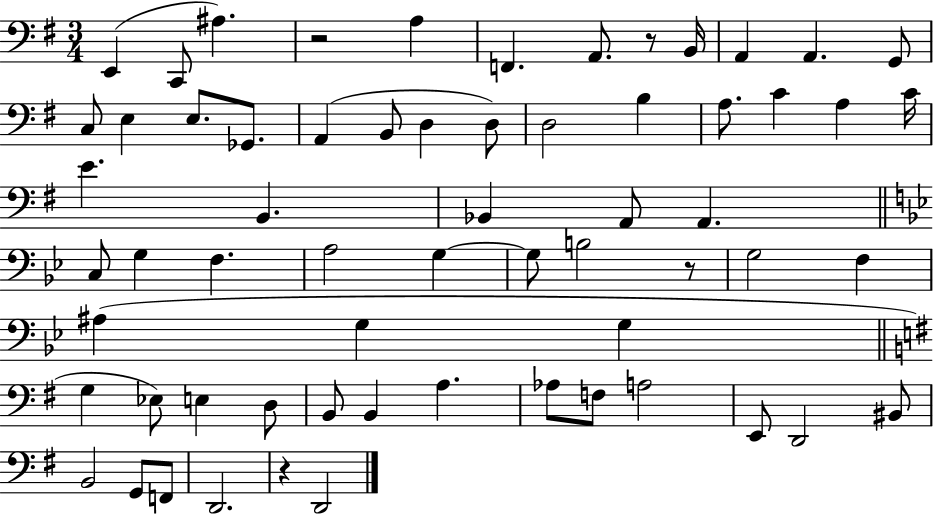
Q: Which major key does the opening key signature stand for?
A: G major